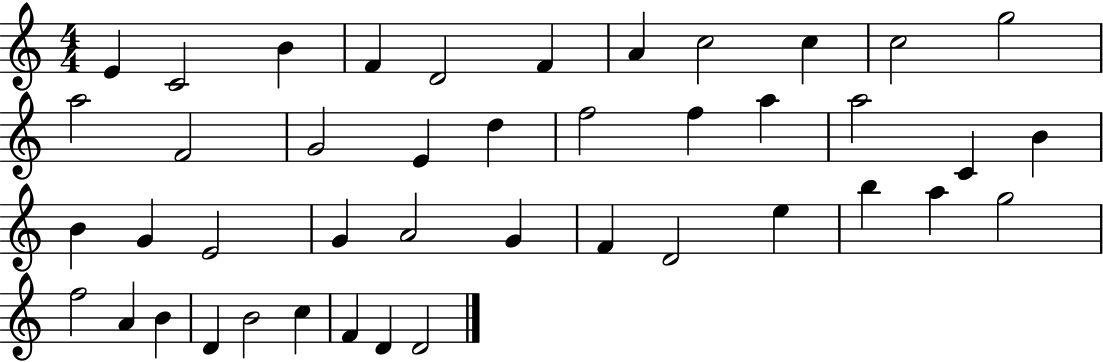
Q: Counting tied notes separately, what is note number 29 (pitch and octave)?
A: F4